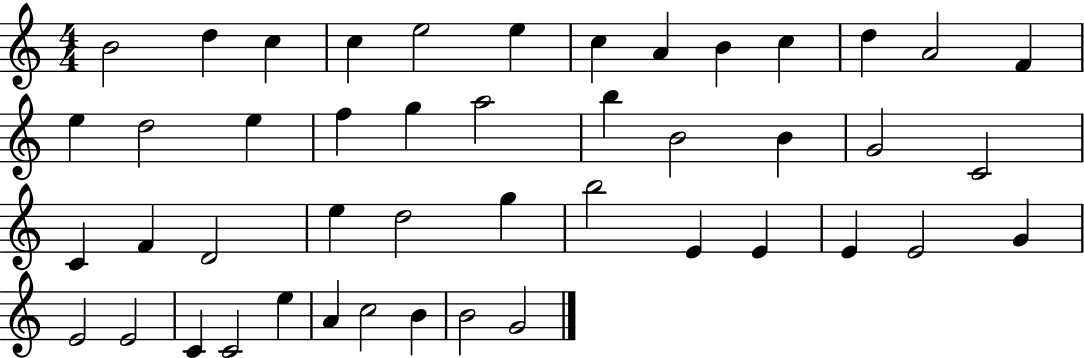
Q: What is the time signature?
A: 4/4